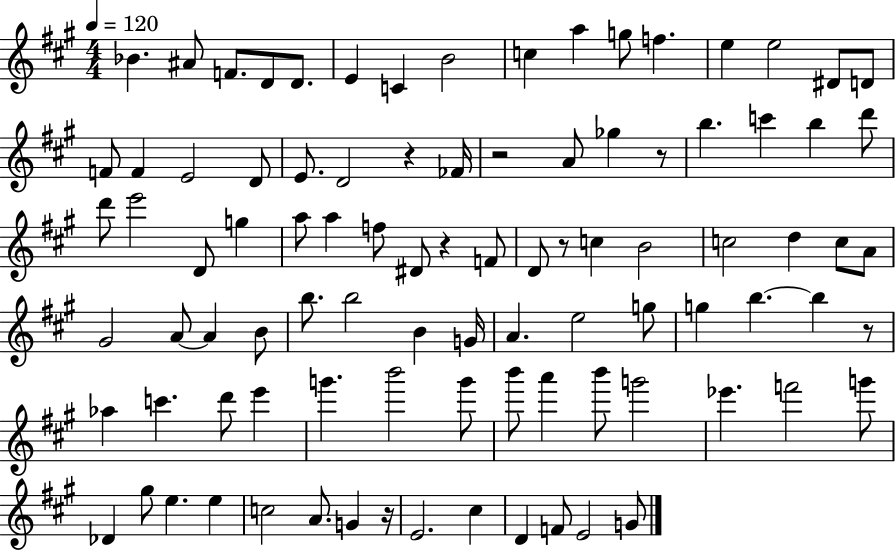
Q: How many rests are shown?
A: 7